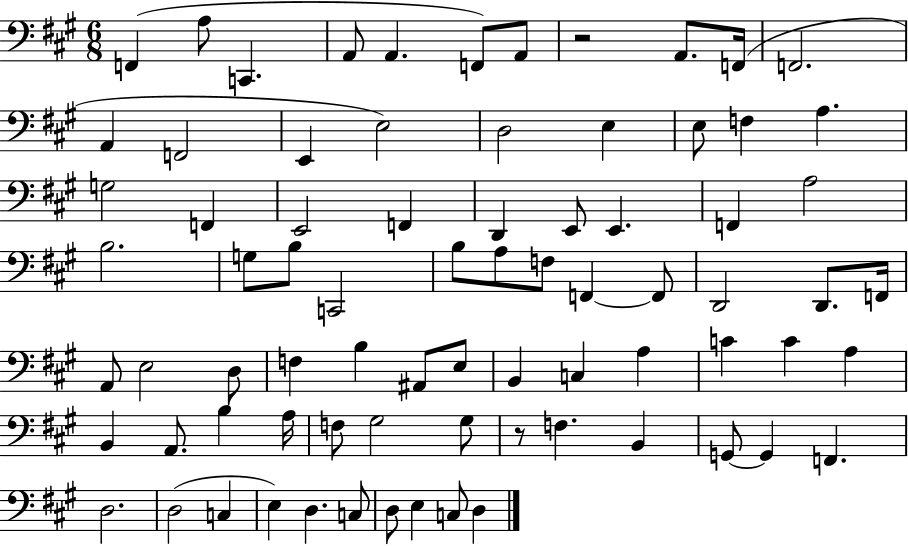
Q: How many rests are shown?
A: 2